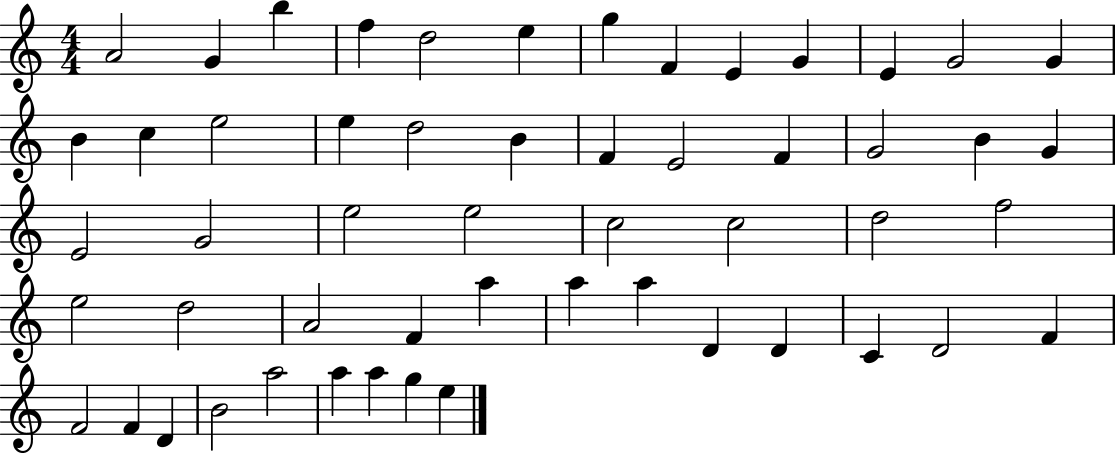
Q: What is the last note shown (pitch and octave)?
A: E5